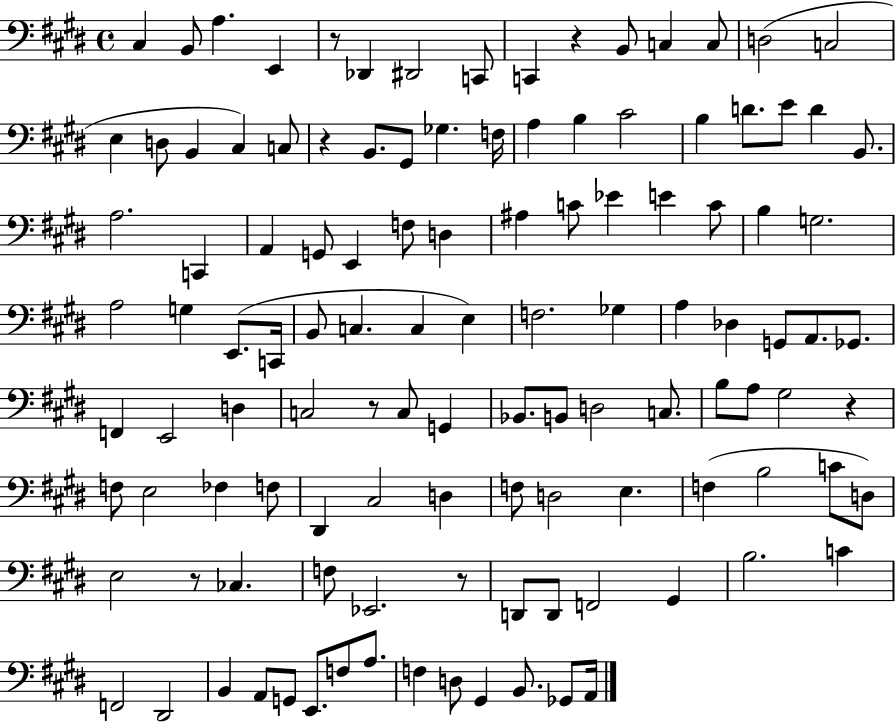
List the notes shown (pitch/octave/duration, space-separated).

C#3/q B2/e A3/q. E2/q R/e Db2/q D#2/h C2/e C2/q R/q B2/e C3/q C3/e D3/h C3/h E3/q D3/e B2/q C#3/q C3/e R/q B2/e. G#2/e Gb3/q. F3/s A3/q B3/q C#4/h B3/q D4/e. E4/e D4/q B2/e. A3/h. C2/q A2/q G2/e E2/q F3/e D3/q A#3/q C4/e Eb4/q E4/q C4/e B3/q G3/h. A3/h G3/q E2/e. C2/s B2/e C3/q. C3/q E3/q F3/h. Gb3/q A3/q Db3/q G2/e A2/e. Gb2/e. F2/q E2/h D3/q C3/h R/e C3/e G2/q Bb2/e. B2/e D3/h C3/e. B3/e A3/e G#3/h R/q F3/e E3/h Fb3/q F3/e D#2/q C#3/h D3/q F3/e D3/h E3/q. F3/q B3/h C4/e D3/e E3/h R/e Cb3/q. F3/e Eb2/h. R/e D2/e D2/e F2/h G#2/q B3/h. C4/q F2/h D#2/h B2/q A2/e G2/e E2/e. F3/e A3/e. F3/q D3/e G#2/q B2/e. Gb2/e A2/s